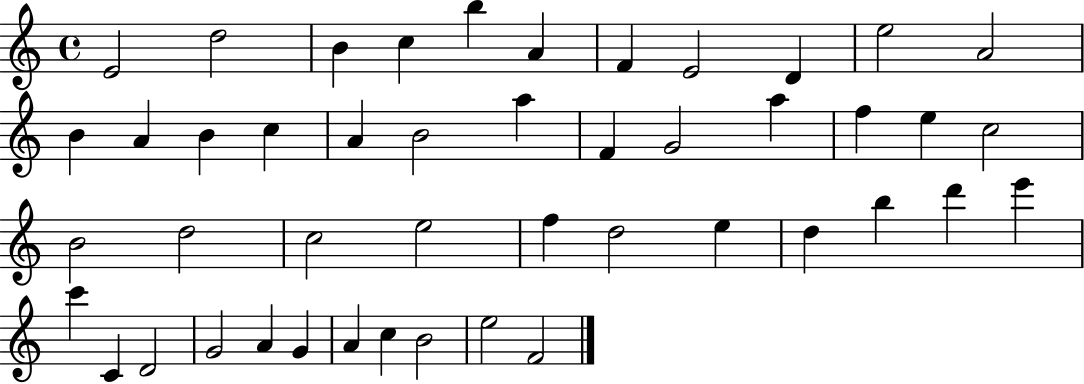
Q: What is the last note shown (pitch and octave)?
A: F4